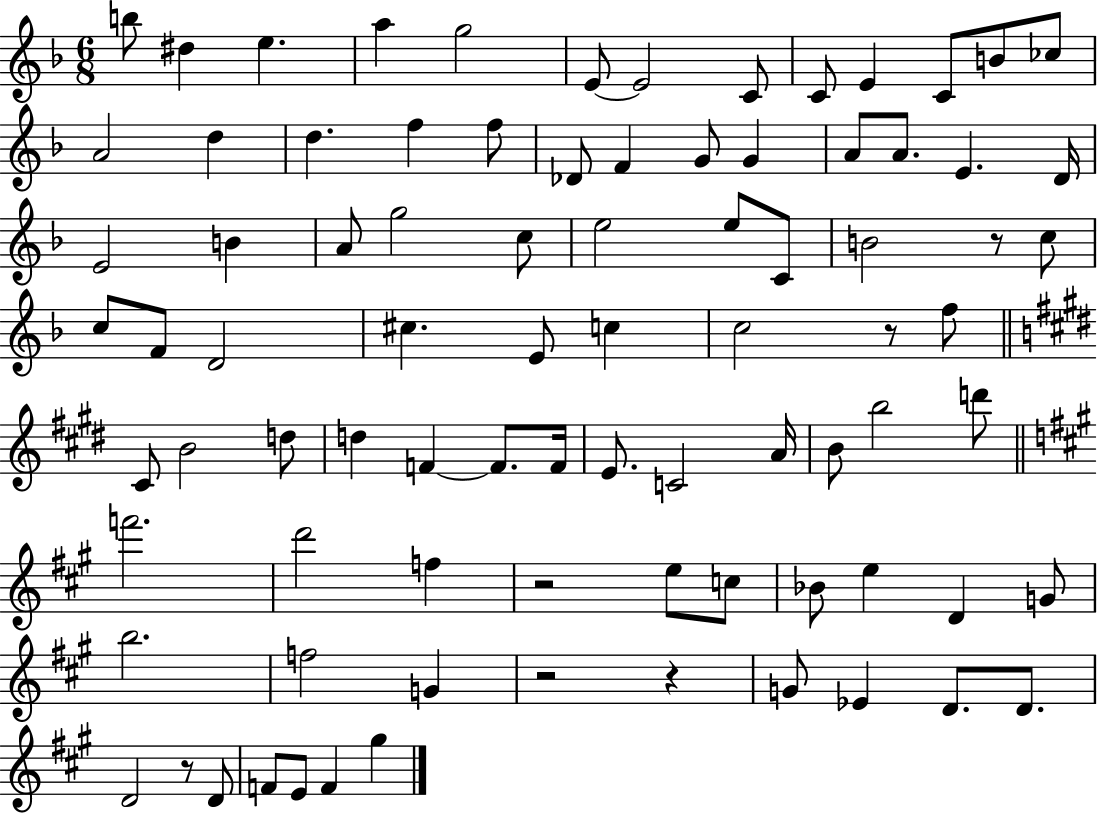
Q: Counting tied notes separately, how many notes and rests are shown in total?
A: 85